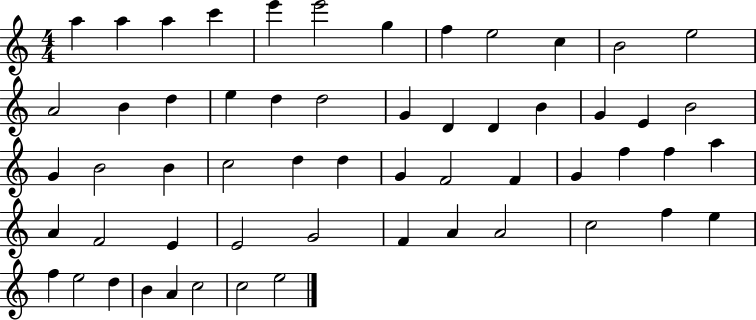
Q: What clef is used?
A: treble